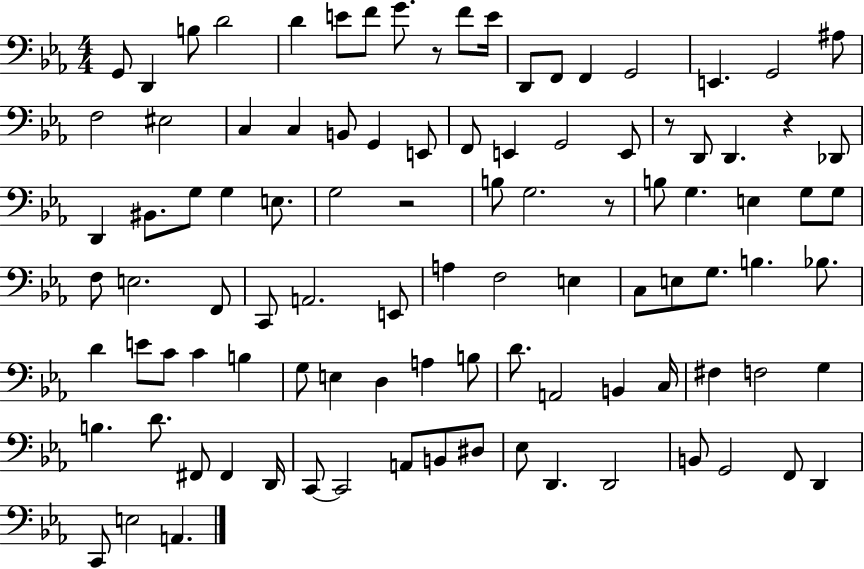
{
  \clef bass
  \numericTimeSignature
  \time 4/4
  \key ees \major
  g,8 d,4 b8 d'2 | d'4 e'8 f'8 g'8. r8 f'8 e'16 | d,8 f,8 f,4 g,2 | e,4. g,2 ais8 | \break f2 eis2 | c4 c4 b,8 g,4 e,8 | f,8 e,4 g,2 e,8 | r8 d,8 d,4. r4 des,8 | \break d,4 bis,8. g8 g4 e8. | g2 r2 | b8 g2. r8 | b8 g4. e4 g8 g8 | \break f8 e2. f,8 | c,8 a,2. e,8 | a4 f2 e4 | c8 e8 g8. b4. bes8. | \break d'4 e'8 c'8 c'4 b4 | g8 e4 d4 a4 b8 | d'8. a,2 b,4 c16 | fis4 f2 g4 | \break b4. d'8. fis,8 fis,4 d,16 | c,8~ c,2 a,8 b,8 dis8 | ees8 d,4. d,2 | b,8 g,2 f,8 d,4 | \break c,8 e2 a,4. | \bar "|."
}